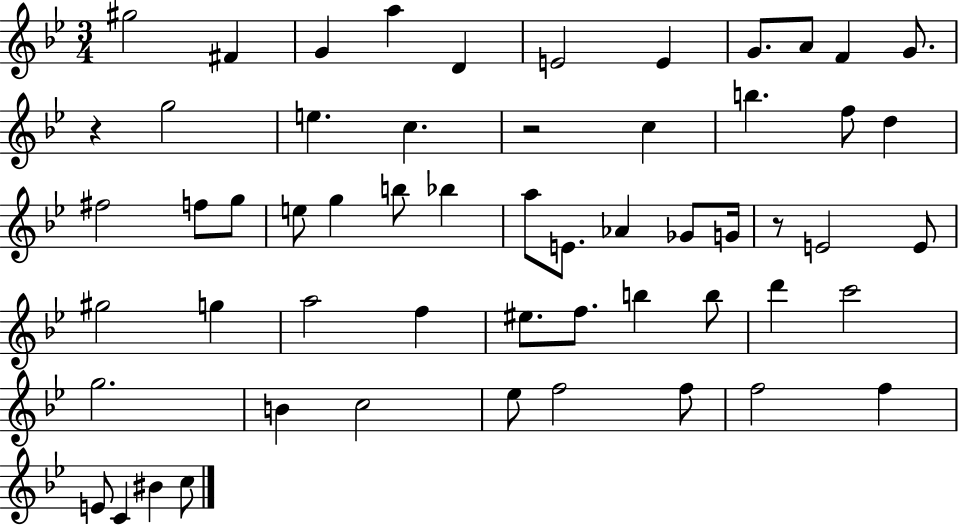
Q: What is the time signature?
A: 3/4